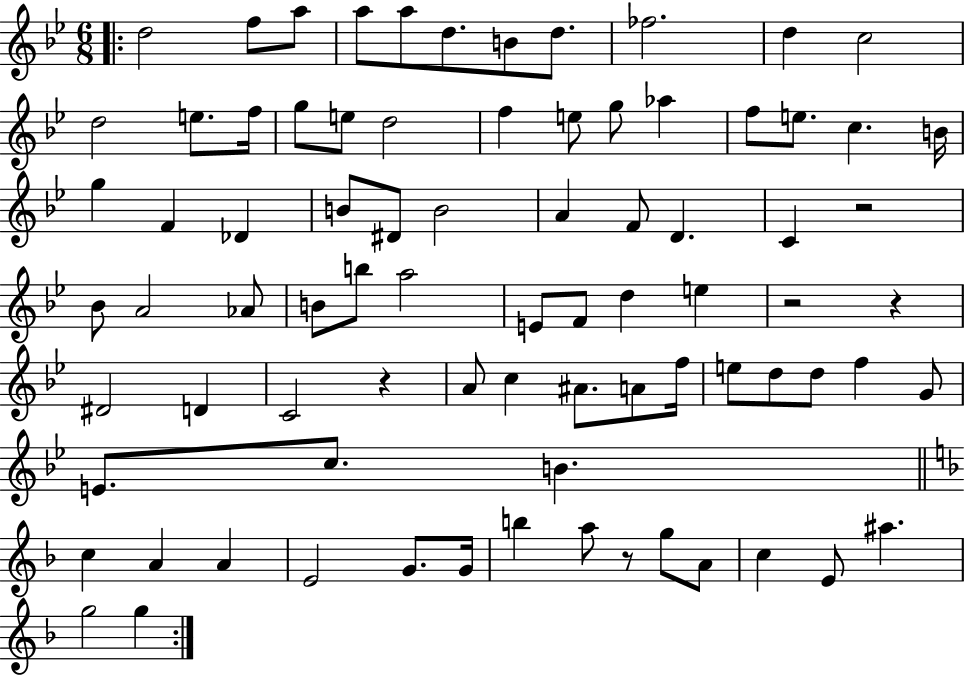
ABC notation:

X:1
T:
M:6/8
L:1/8
K:Bb
|: d4 f a | a a d3/2 =B d3/2 | _f6 | d2 c4 |
d4 =e3/2 f/2 | g =e d4 | f2 =e g _a2 | f =e3/2 c3 =B/2 |
g2 F2 _D2 | =B ^D =B4 | A2 F D3 | C2 z4 |
B A4 _A | =B =b a4 | =E F d2 =e2 | z4 z2 |
^D4 =D2 | C4 z2 | A c2 ^A3/2 =A f/2 | =e d d f2 G |
=E3/2 c3/2 =B3 ||
K:F
c2 A2 A2 | E4 G3/2 G/2 | =b2 a z g A | c2 E ^a3 |
g4 g2 :|